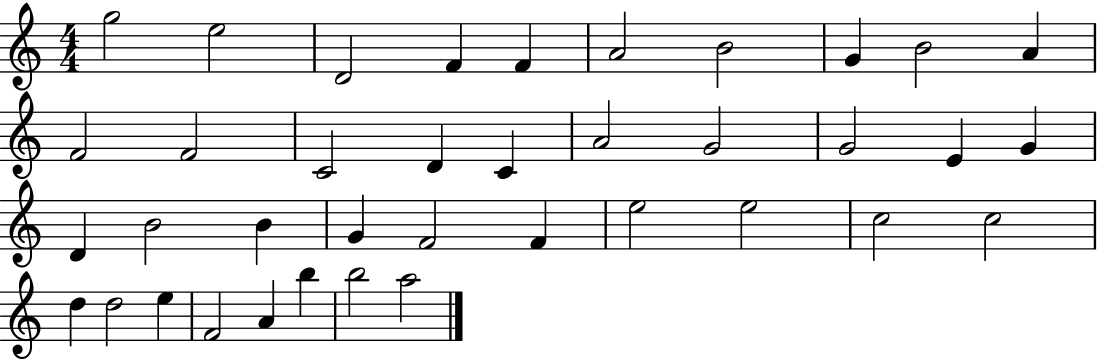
X:1
T:
M:4/4
L:1/8
K:C
g4 e4 | D4 F2 F2 | A4 B4 | G2 B4 A2 |
F4 F4 | C4 D2 C2 | A4 G4 | G4 E2 G2 |
D2 B4 B2 | G2 F4 F2 | e4 e4 | c4 c4 |
d2 d4 e2 | F4 A2 b2 | b4 a4 |]